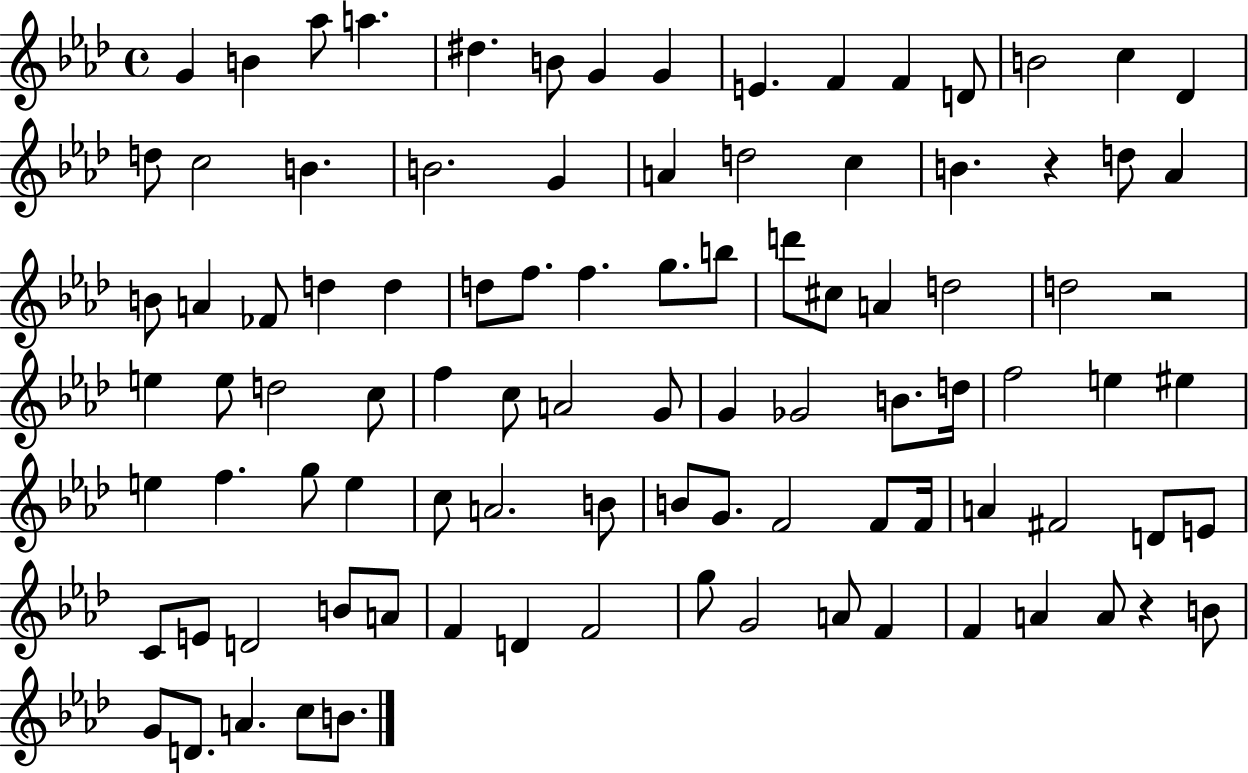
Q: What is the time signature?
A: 4/4